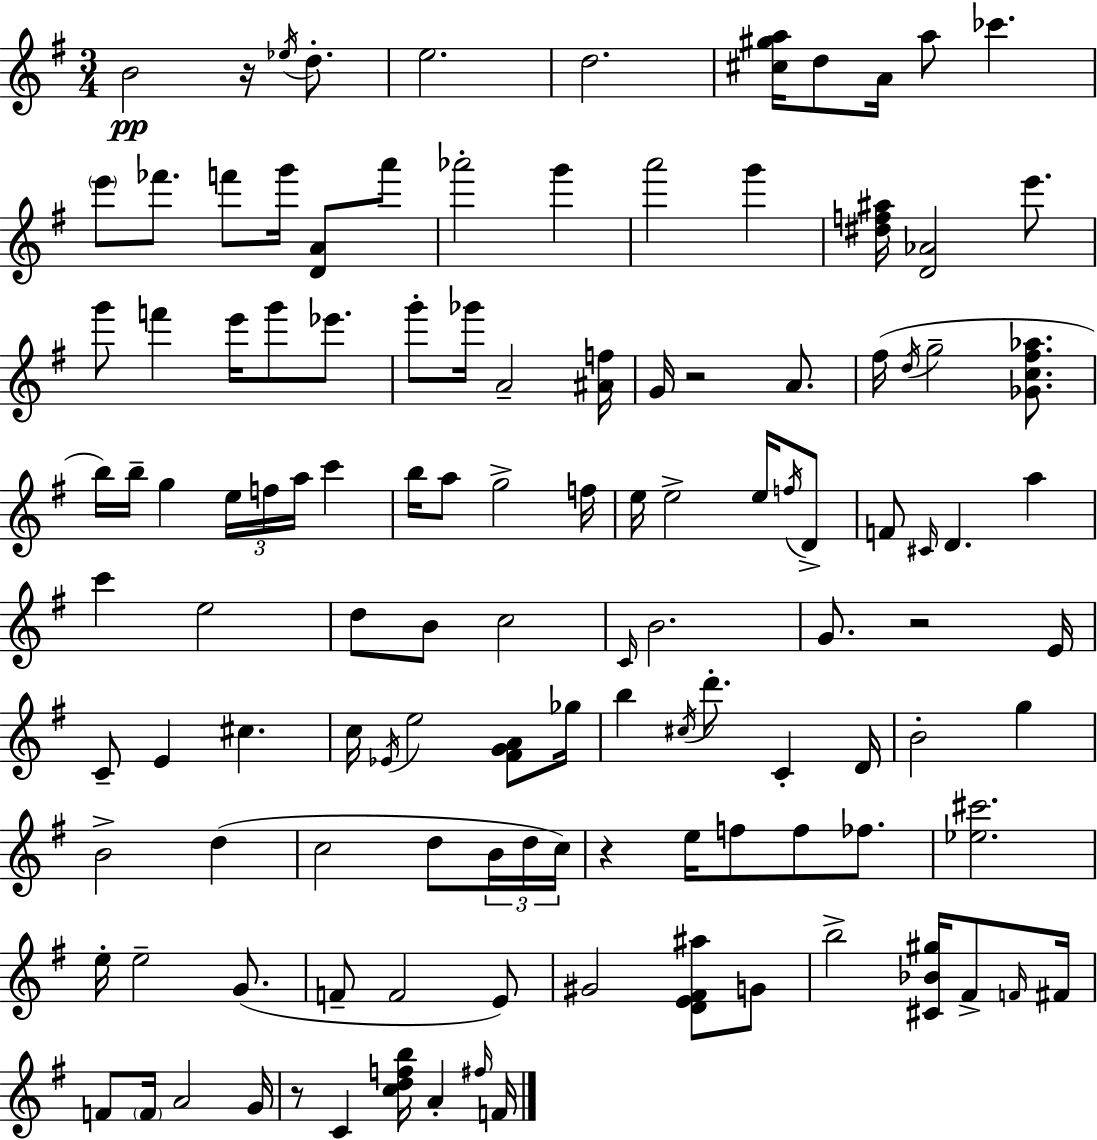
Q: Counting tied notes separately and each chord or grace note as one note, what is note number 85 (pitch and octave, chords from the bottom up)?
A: C5